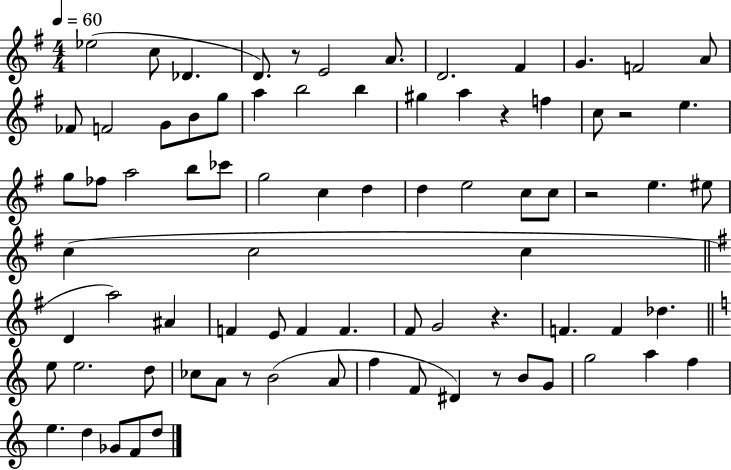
Eb5/h C5/e Db4/q. D4/e. R/e E4/h A4/e. D4/h. F#4/q G4/q. F4/h A4/e Fb4/e F4/h G4/e B4/e G5/e A5/q B5/h B5/q G#5/q A5/q R/q F5/q C5/e R/h E5/q. G5/e Fb5/e A5/h B5/e Cb6/e G5/h C5/q D5/q D5/q E5/h C5/e C5/e R/h E5/q. E#5/e C5/q C5/h C5/q D4/q A5/h A#4/q F4/q E4/e F4/q F4/q. F#4/e G4/h R/q. F4/q. F4/q Db5/q. E5/e E5/h. D5/e Cb5/e A4/e R/e B4/h A4/e F5/q F4/e D#4/q R/e B4/e G4/e G5/h A5/q F5/q E5/q. D5/q Gb4/e F4/e D5/e